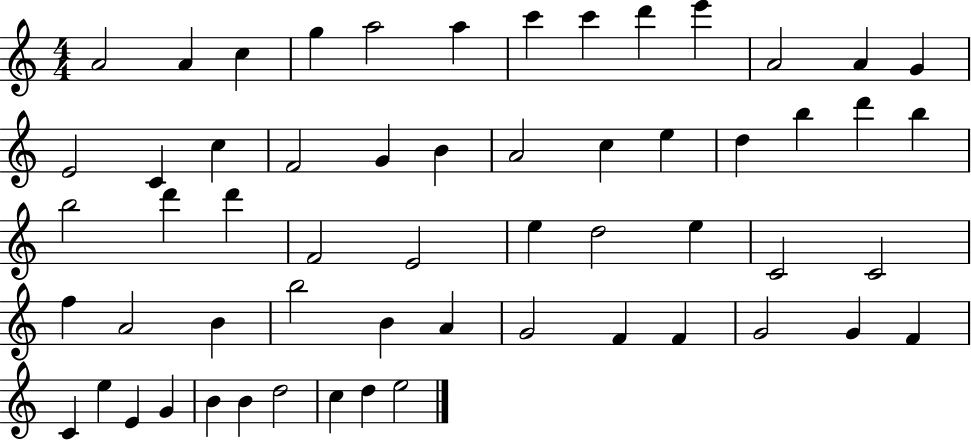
X:1
T:
M:4/4
L:1/8
K:C
A4 A2 c2 | g2 a4 a2 | c'2 c'2 d'2 e'2 | A4 A2 G2 |
E4 C2 c2 | F4 G2 B2 | A4 c2 e2 | d2 b2 d'2 b2 |
b4 d'2 d'2 | F4 E4 | e2 d4 e2 | C4 C4 |
f2 A4 B2 | b4 B2 A2 | G4 F2 F2 | G4 G2 F2 |
C2 e2 E2 G2 | B2 B2 d4 | c2 d2 e4 |]